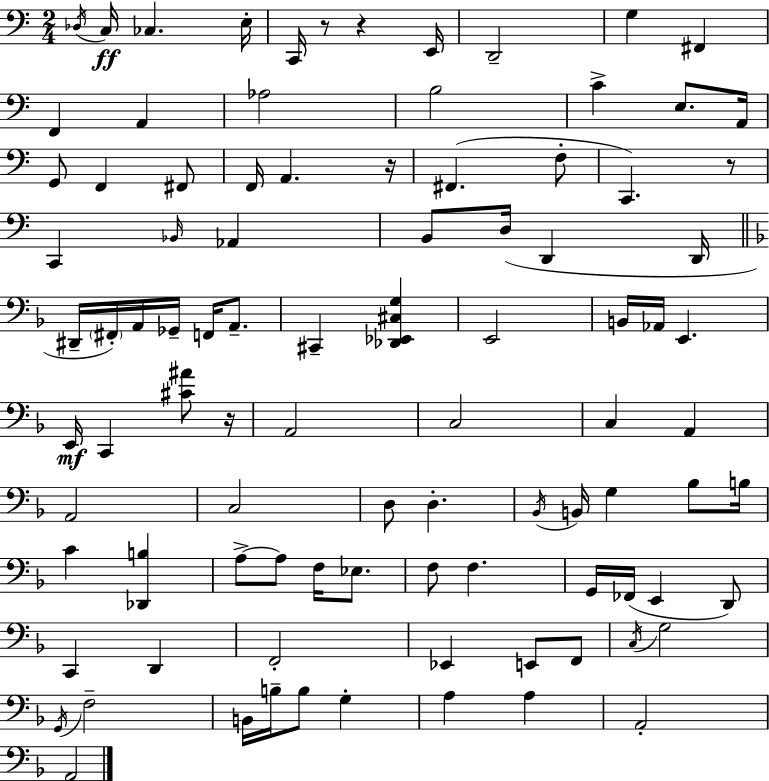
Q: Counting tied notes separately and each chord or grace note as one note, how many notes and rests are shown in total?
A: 94